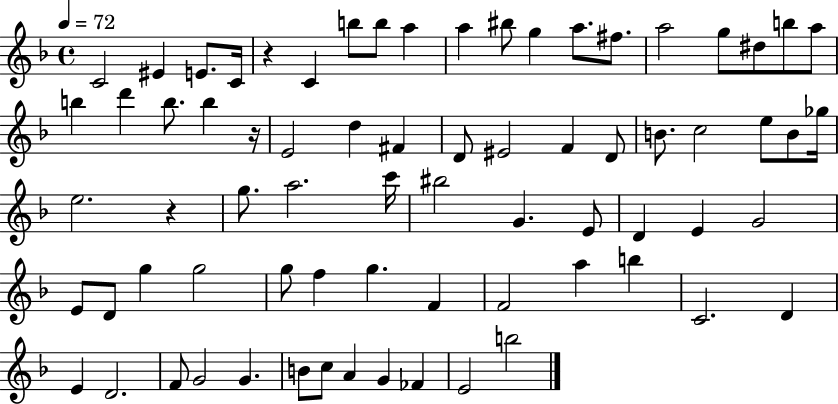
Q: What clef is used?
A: treble